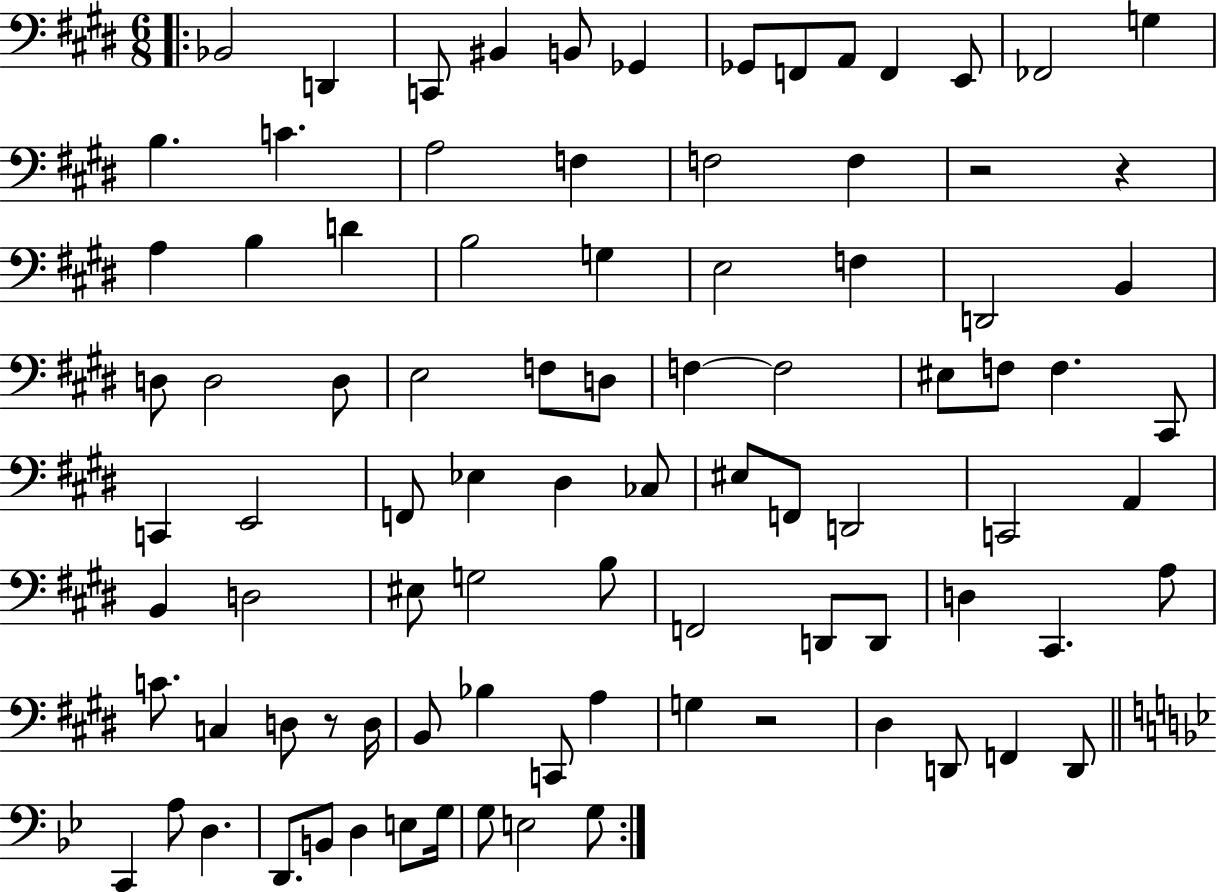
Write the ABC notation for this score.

X:1
T:
M:6/8
L:1/8
K:E clef=bass
|: _B,,4 =D,,2 | =C,, ^B,,2 =B,, _G,,2 | _G,, =F,, A,, =F,,2 E,, | _F,,4 =G,2 |
B,3 =C3 | A,4 =F,2 | =F,4 =F,2 | z4 z2 |
A,2 B,2 =D2 | B,4 =G,2 | E,4 =F,2 | =D,,4 B,,2 |
=D, =D,4 =D, | E,4 =F, =D, | =F,2- =F,4 | ^E, =F, =F,3 C,, |
=C,,2 E,,4 | =F,, _E,2 D,2 _C, | ^E, =F,, =D,,4 | =C,,4 A,,2 |
B,,2 =D,4 | ^E, =G,4 B, | =F,,4 =D,, =D,, | =D,2 C,,3 A, |
=C3/2 =C,2 =D, z =D,/2 | B,, _B,2 =C,, A,2 | =G,2 z4 | D,2 =D,, =F,,2 =D,, ||
K:Gm clef=bass
C,,2 A, D,3 | D,,3/2 =B,, D,2 =E, G,/2 | G, =E,4 G, :|